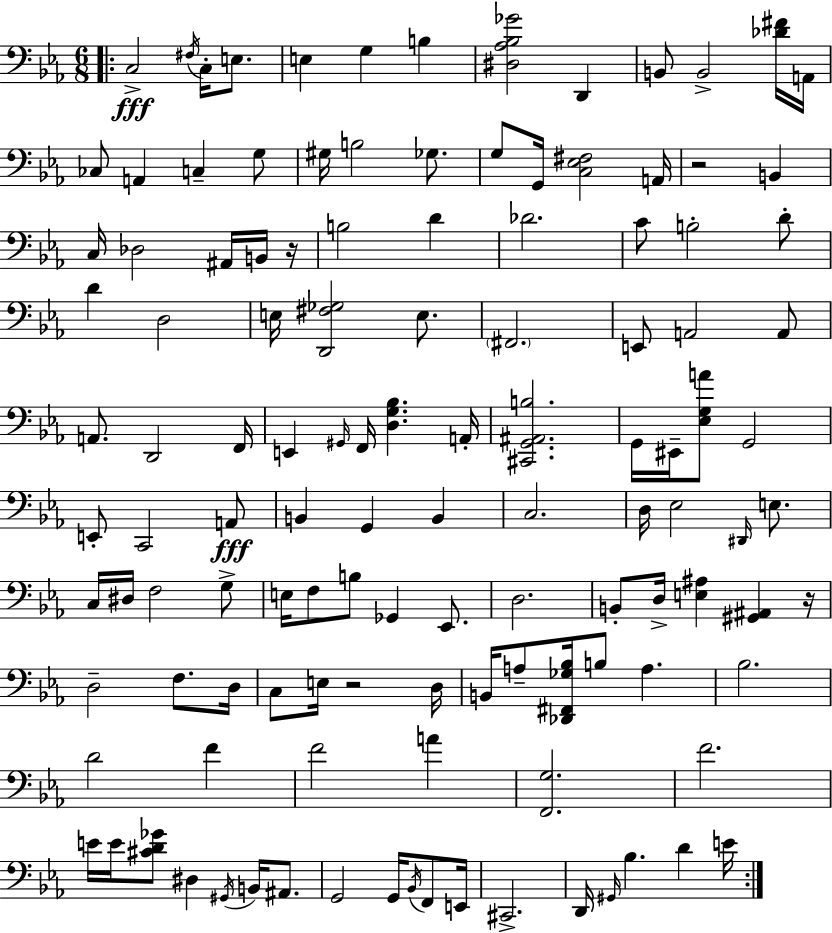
{
  \clef bass
  \numericTimeSignature
  \time 6/8
  \key c \minor
  \repeat volta 2 { \bar ".|:" c2->\fff \acciaccatura { fis16 } c16-. e8. | e4 g4 b4 | <dis aes bes ges'>2 d,4 | b,8 b,2-> <des' fis'>16 a,16 | \break ces8 a,4 c4-- g8 | gis16 b2 ges8. | g8 g,16 <c ees fis>2 a,16 | r2 b,4 | \break c16 des2 ais,16 b,16 r16 | b2 d'4 | des'2. | c'8 b2-. d'8-. | \break d'4 d2 | e16 <d, fis ges>2 e8. | \parenthesize fis,2. | e,8 a,2 a,8 | \break a,8. d,2 f,16 | e,4 \grace { gis,16 } f,16 <d g bes>4. a,16-. | <cis, g, ais, b>2. | g,16 eis,16-- <ees g a'>8 g,2 | \break e,8-. c,2 a,8\fff | b,4 g,4 b,4 | c2. | d16 ees2 \grace { dis,16 } e8. | \break c16 dis16 f2 g8-> | e16 f8 b8 ges,4 ees,8. | d2. | b,8-. d16-> <e ais>4 <gis, ais,>4 r16 | \break d2-- f8. d16 | c8 e16 r2 d16 | b,16 a8-- <des, fis, ges bes>16 b8 a4. | bes2. | \break d'2 f'4 | f'2 a'4 | <f, g>2. | f'2. | \break e'16 e'16 <cis' d' ges'>8 dis4 \acciaccatura { gis,16 } b,16 ais,8. | g,2 g,16 \acciaccatura { bes,16 } f,8 e,16 | cis,2.-> | d,16 \grace { gis,16 } bes4. d'4 e'16 | \break }
}